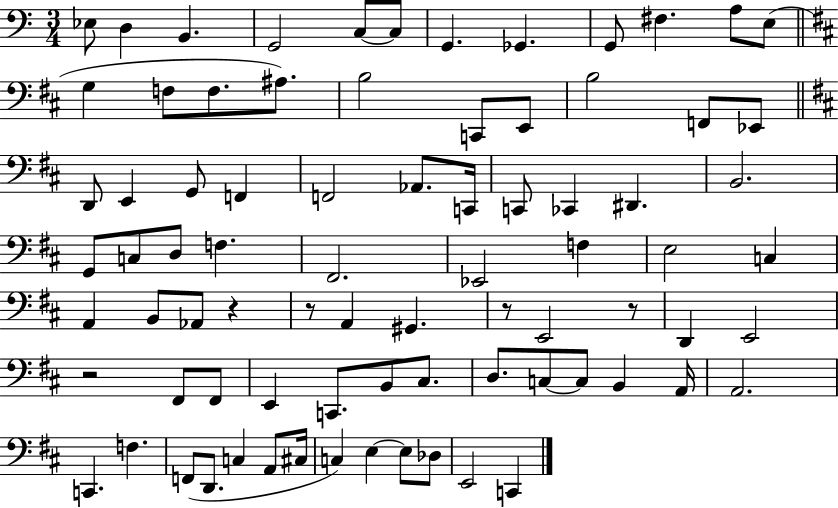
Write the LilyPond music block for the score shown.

{
  \clef bass
  \numericTimeSignature
  \time 3/4
  \key c \major
  ees8 d4 b,4. | g,2 c8~ c8 | g,4. ges,4. | g,8 fis4. a8 e8( | \break \bar "||" \break \key b \minor g4 f8 f8. ais8.) | b2 c,8 e,8 | b2 f,8 ees,8 | \bar "||" \break \key d \major d,8 e,4 g,8 f,4 | f,2 aes,8. c,16 | c,8 ces,4 dis,4. | b,2. | \break g,8 c8 d8 f4. | fis,2. | ees,2 f4 | e2 c4 | \break a,4 b,8 aes,8 r4 | r8 a,4 gis,4. | r8 e,2 r8 | d,4 e,2 | \break r2 fis,8 fis,8 | e,4 c,8. b,8 cis8. | d8. c8~ c8 b,4 a,16 | a,2. | \break c,4. f4. | f,8( d,8. c4 a,8 cis16 | c4) e4~ e8 des8 | e,2 c,4 | \break \bar "|."
}